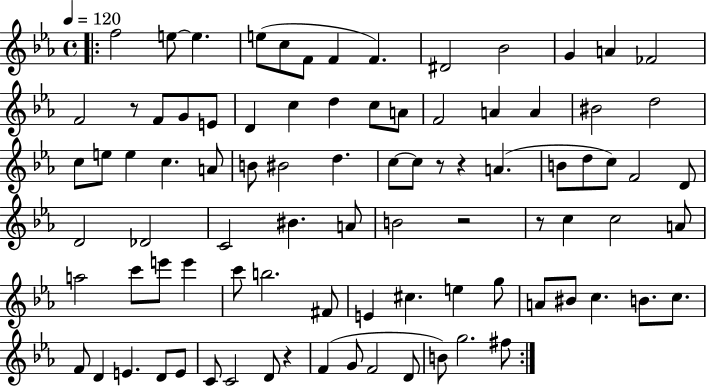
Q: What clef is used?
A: treble